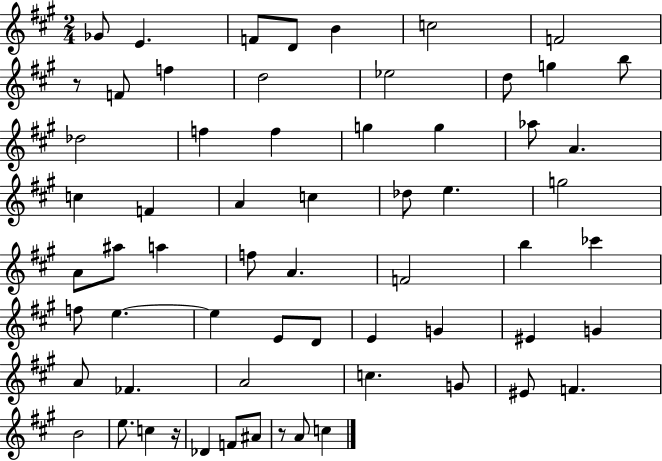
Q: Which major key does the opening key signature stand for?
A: A major